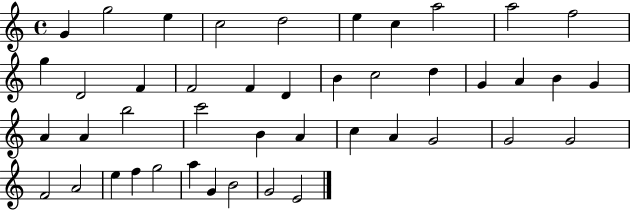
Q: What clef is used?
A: treble